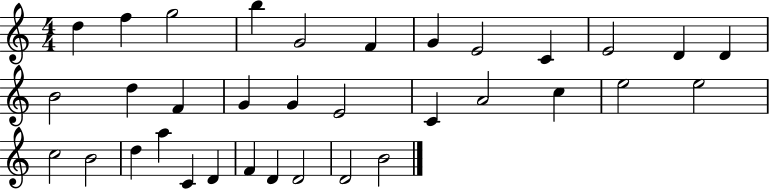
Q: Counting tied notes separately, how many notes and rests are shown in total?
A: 34